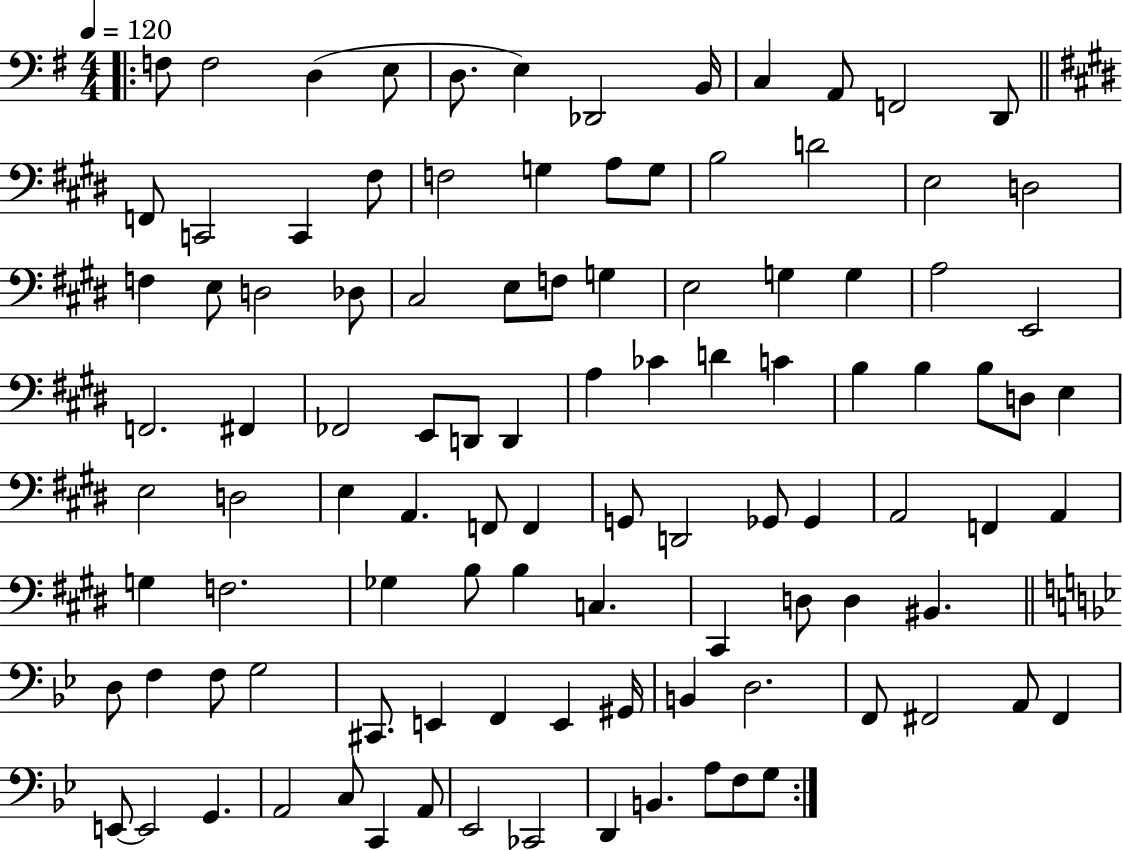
F3/e F3/h D3/q E3/e D3/e. E3/q Db2/h B2/s C3/q A2/e F2/h D2/e F2/e C2/h C2/q F#3/e F3/h G3/q A3/e G3/e B3/h D4/h E3/h D3/h F3/q E3/e D3/h Db3/e C#3/h E3/e F3/e G3/q E3/h G3/q G3/q A3/h E2/h F2/h. F#2/q Fb2/h E2/e D2/e D2/q A3/q Cb4/q D4/q C4/q B3/q B3/q B3/e D3/e E3/q E3/h D3/h E3/q A2/q. F2/e F2/q G2/e D2/h Gb2/e Gb2/q A2/h F2/q A2/q G3/q F3/h. Gb3/q B3/e B3/q C3/q. C#2/q D3/e D3/q B#2/q. D3/e F3/q F3/e G3/h C#2/e. E2/q F2/q E2/q G#2/s B2/q D3/h. F2/e F#2/h A2/e F#2/q E2/e E2/h G2/q. A2/h C3/e C2/q A2/e Eb2/h Cb2/h D2/q B2/q. A3/e F3/e G3/e